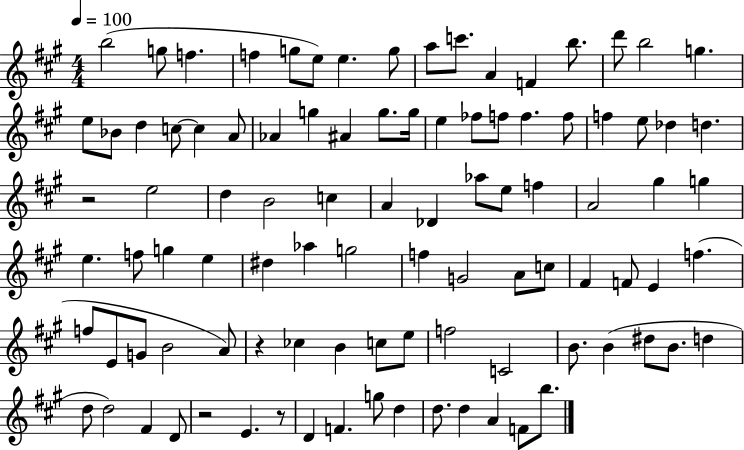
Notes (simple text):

B5/h G5/e F5/q. F5/q G5/e E5/e E5/q. G5/e A5/e C6/e. A4/q F4/q B5/e. D6/e B5/h G5/q. E5/e Bb4/e D5/q C5/e C5/q A4/e Ab4/q G5/q A#4/q G5/e. G5/s E5/q Fb5/e F5/e F5/q. F5/e F5/q E5/e Db5/q D5/q. R/h E5/h D5/q B4/h C5/q A4/q Db4/q Ab5/e E5/e F5/q A4/h G#5/q G5/q E5/q. F5/e G5/q E5/q D#5/q Ab5/q G5/h F5/q G4/h A4/e C5/e F#4/q F4/e E4/q F5/q. F5/e E4/e G4/e B4/h A4/e R/q Cb5/q B4/q C5/e E5/e F5/h C4/h B4/e. B4/q D#5/e B4/e. D5/q D5/e D5/h F#4/q D4/e R/h E4/q. R/e D4/q F4/q. G5/e D5/q D5/e. D5/q A4/q F4/e B5/e.